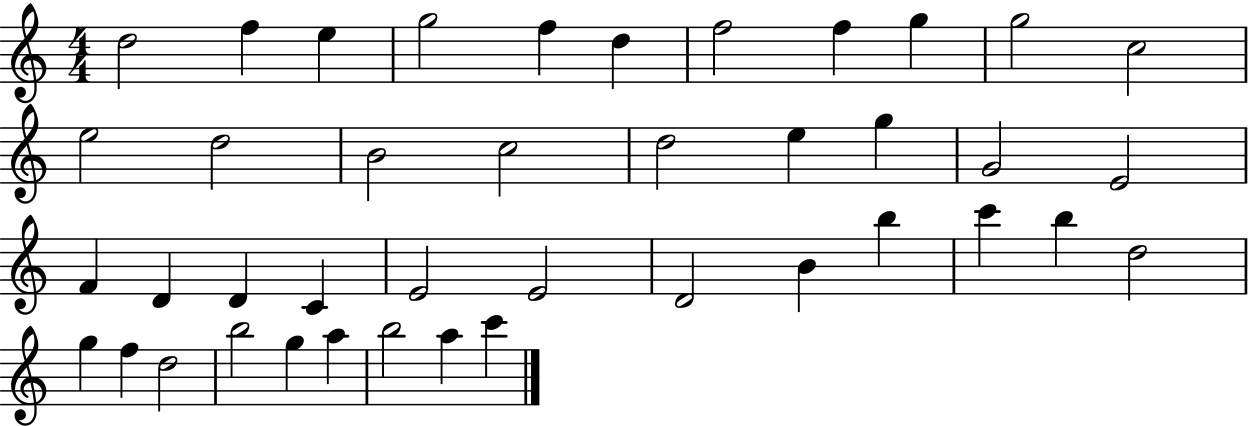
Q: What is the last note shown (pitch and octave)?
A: C6